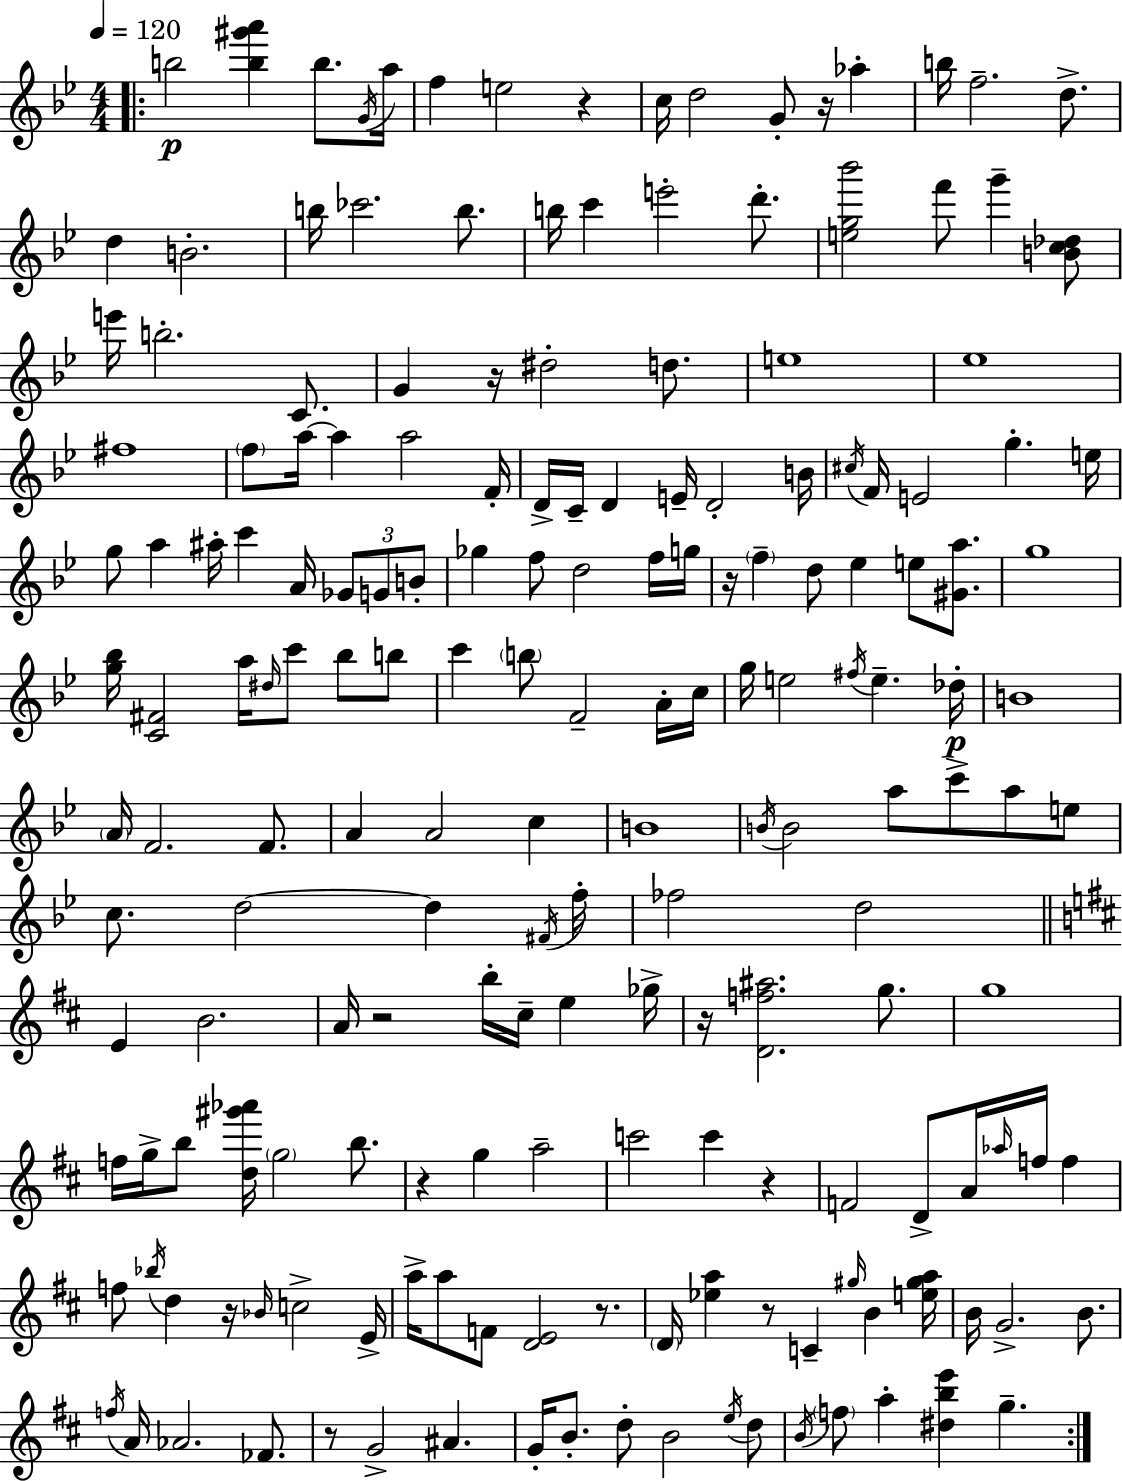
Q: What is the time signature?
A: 4/4